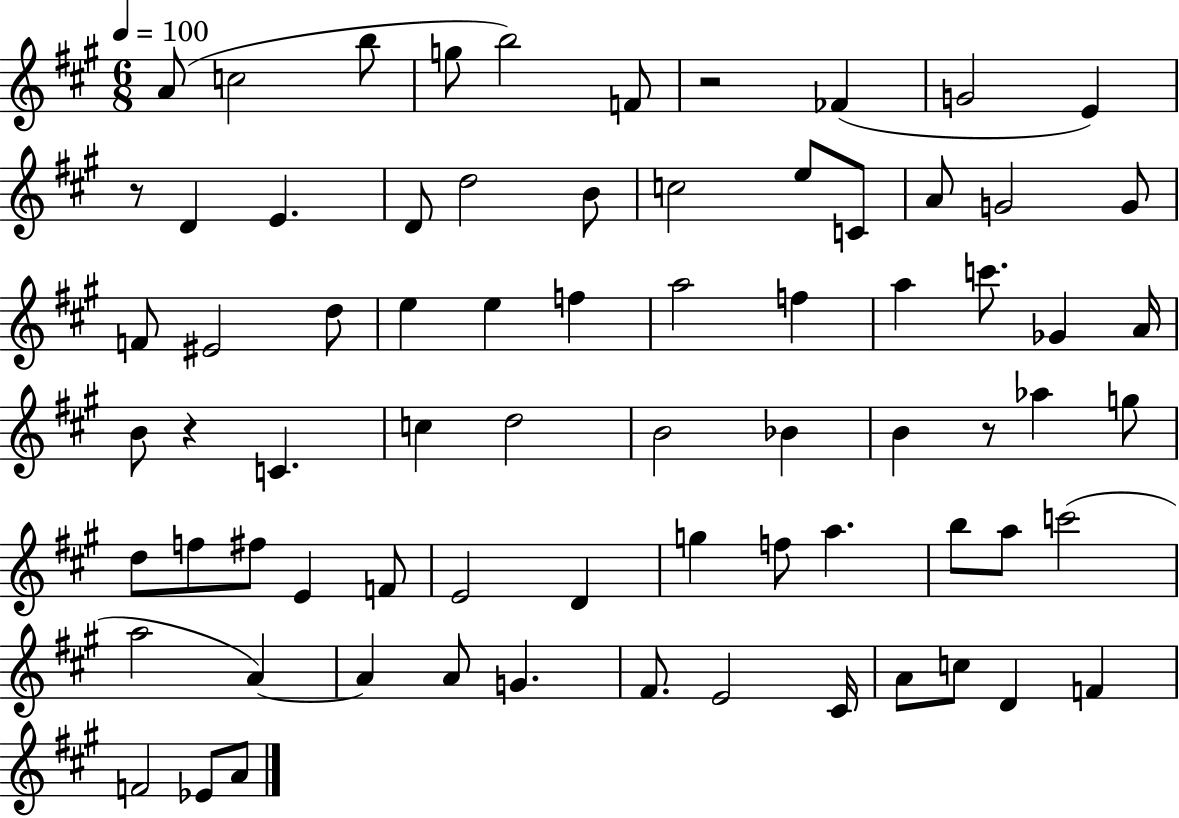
{
  \clef treble
  \numericTimeSignature
  \time 6/8
  \key a \major
  \tempo 4 = 100
  a'8( c''2 b''8 | g''8 b''2) f'8 | r2 fes'4( | g'2 e'4) | \break r8 d'4 e'4. | d'8 d''2 b'8 | c''2 e''8 c'8 | a'8 g'2 g'8 | \break f'8 eis'2 d''8 | e''4 e''4 f''4 | a''2 f''4 | a''4 c'''8. ges'4 a'16 | \break b'8 r4 c'4. | c''4 d''2 | b'2 bes'4 | b'4 r8 aes''4 g''8 | \break d''8 f''8 fis''8 e'4 f'8 | e'2 d'4 | g''4 f''8 a''4. | b''8 a''8 c'''2( | \break a''2 a'4~) | a'4 a'8 g'4. | fis'8. e'2 cis'16 | a'8 c''8 d'4 f'4 | \break f'2 ees'8 a'8 | \bar "|."
}